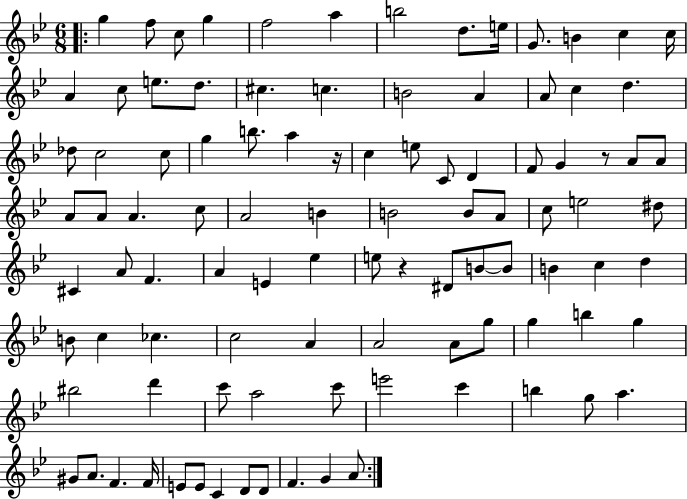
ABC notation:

X:1
T:
M:6/8
L:1/8
K:Bb
|: g2 f c g2 | f4 a2 | =b4 d3/2 =e/2 | G3/2 =B2 c2 c/2 |
A2 c =e3/2 d3/2 | ^c3 =c3 | =B4 A2 | A c2 d3 |
_d c4 c | g2 =b3/2 a2 z/2 | c2 =e C D2 | F G2 z A A |
A A A3 c | A4 =B2 | =B4 =B A | c =e4 ^d |
^C2 A F3 | A2 =E2 _e2 | =e z2 ^D =B- =B | =B2 c2 d2 |
=B c2 _c3 | c4 A2 | A4 A g | g2 =b2 g2 |
^b4 d'2 | c' a4 c' | =e'4 c'2 | =b2 g a3 |
^G A3/2 F3 F/2 | =E =E C2 D D | F3 G2 A :|